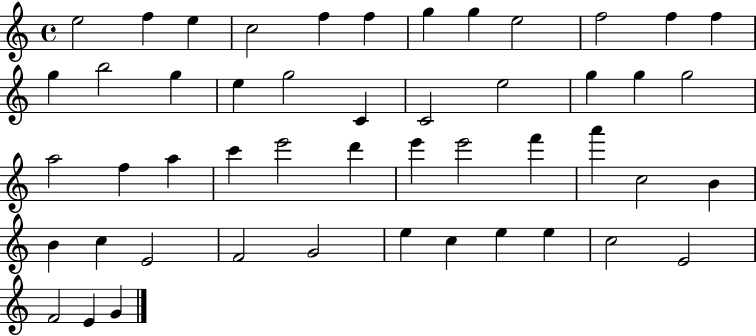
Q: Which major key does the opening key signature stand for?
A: C major